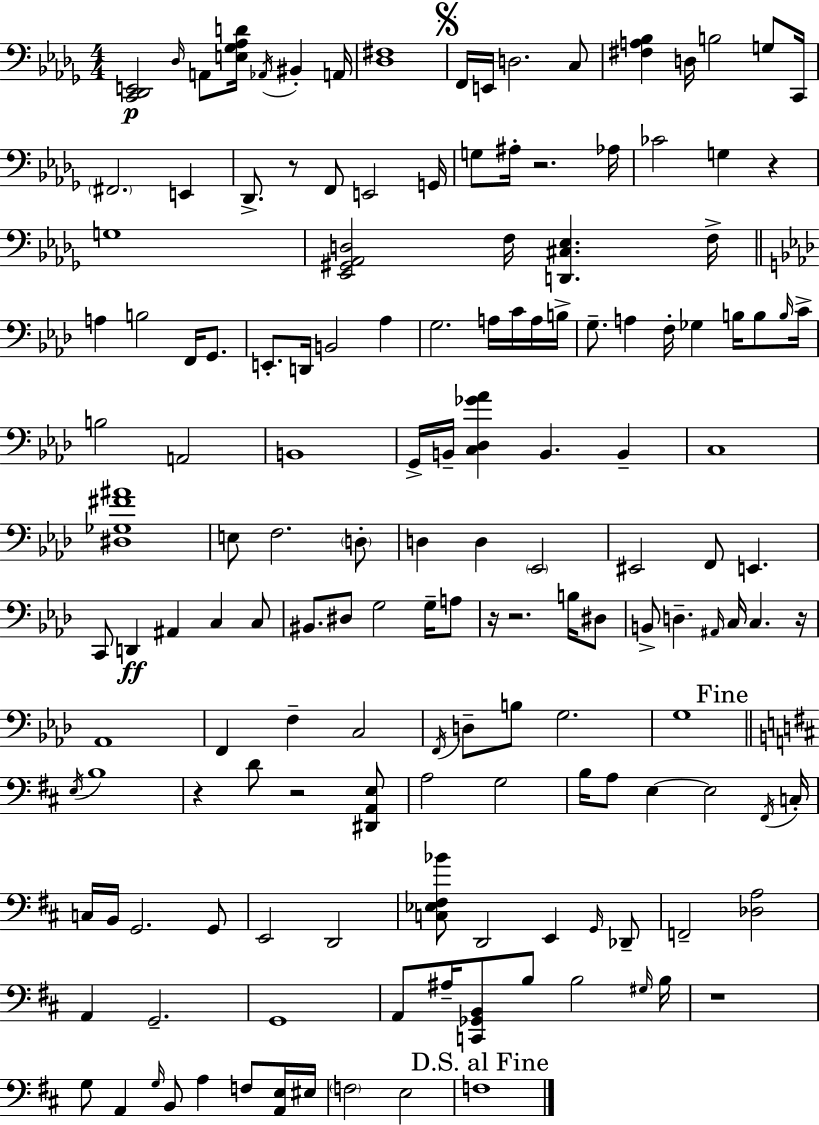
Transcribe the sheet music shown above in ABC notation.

X:1
T:
M:4/4
L:1/8
K:Bbm clef=bass
!p![C,,D,,=E,,]4 {D,/2} =A,, [=E,G,_A,=D]/2 {/_A,,/2} .^B,,2 =A,,/2 | [D,^F,]8 !segno!| F,,/2 =E,,/2 =D,6 C, | [^F,=A,B,]2 =D,/2 =B,4 =G, C,,/2 |
^F,,6 =E,,2 | !accent!D,,3/2 z F,, =E,,4 =G,,/2 | =G, .^A,/2 z6 _A,/2 | _C4 =G,2 z2 |
=G,8 | [E,,^G,,A,,=D,]4 F,/2 [=D,,^C,E,]3 !accent!F,/2 ||
K:Fm clef=bass
=A,2 =B,4 F,,/2 G,,3/2 | .=E,,3/2 =D,,/2 =B,,4 A,2 | G,6 =A,/2 C/2 =A,/2 !accent!=B,/2 | !tenuto!G,3/2 =A,2 .F,/2 _G,2 =B,/2 =B, {=B,/2} !accent!C/2 |
=B,4 =A,,4 | =B,,8 | !accent!G,,/2 !tenuto!=B,,/2 [C,D,_GA]2 =B,,3 !tenuto!=B,,2 | C,8 |
[^D,_G,^F^A]8 | =E, F,6 .=D, | =D,2 =D,2 E,,4 | ^E,,4 F,, =E,,3 |
C,, !ff!=D,,2 ^A,,2 C,2 C, | ^B,,3/2 ^D, G,4 !tenuto!G,/2 =A, | z/2 z6 =B,/2 ^D, | !accent!=B,, !tenuto!=D,3 {^A,,/2} C,/2 C,3 z/2 |
A,,8 | F,,2 !tenuto!F,2 C,4 | {/F,,/2} !tenuto!=D, =B, G,6 | G,8 "^Fine"||
K:D clef=bass
{/E,/2} B,8 | z2 D z4 [^D,,A,,E,] | A,4 G,4 | B,/2 A, E,2- E,4 {/F,,/2} .=C,/2 |
=C,/2 B,,/2 G,,6 G,, | E,,4 D,,4 | [=C,_E,F,_B] D,,4 =E,,2 {G,,/2} !tenuto!_D,, | !tenuto!=F,,4 [_D,A,]4 |
A,,2 !tenuto!G,,6 | G,,8 | A,, !tenuto!^A,/2 [=C,,_G,,B,,] B, B,4 {^G,/2} B,/2 | z8 |
G, A,,2 {G,/2} B,, A,2 =F, [A,,E,]/2 ^E,/2 | =F,4 E,4 | =F,8 "^D.S. al Fine"|]